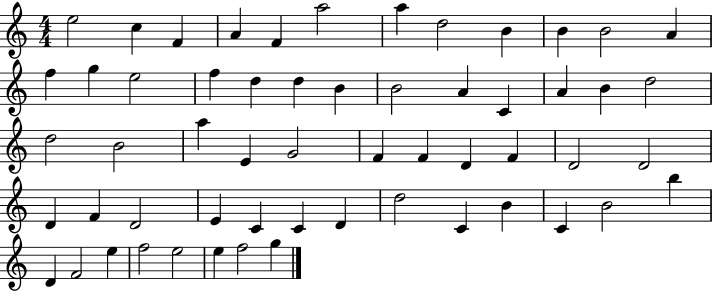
E5/h C5/q F4/q A4/q F4/q A5/h A5/q D5/h B4/q B4/q B4/h A4/q F5/q G5/q E5/h F5/q D5/q D5/q B4/q B4/h A4/q C4/q A4/q B4/q D5/h D5/h B4/h A5/q E4/q G4/h F4/q F4/q D4/q F4/q D4/h D4/h D4/q F4/q D4/h E4/q C4/q C4/q D4/q D5/h C4/q B4/q C4/q B4/h B5/q D4/q F4/h E5/q F5/h E5/h E5/q F5/h G5/q